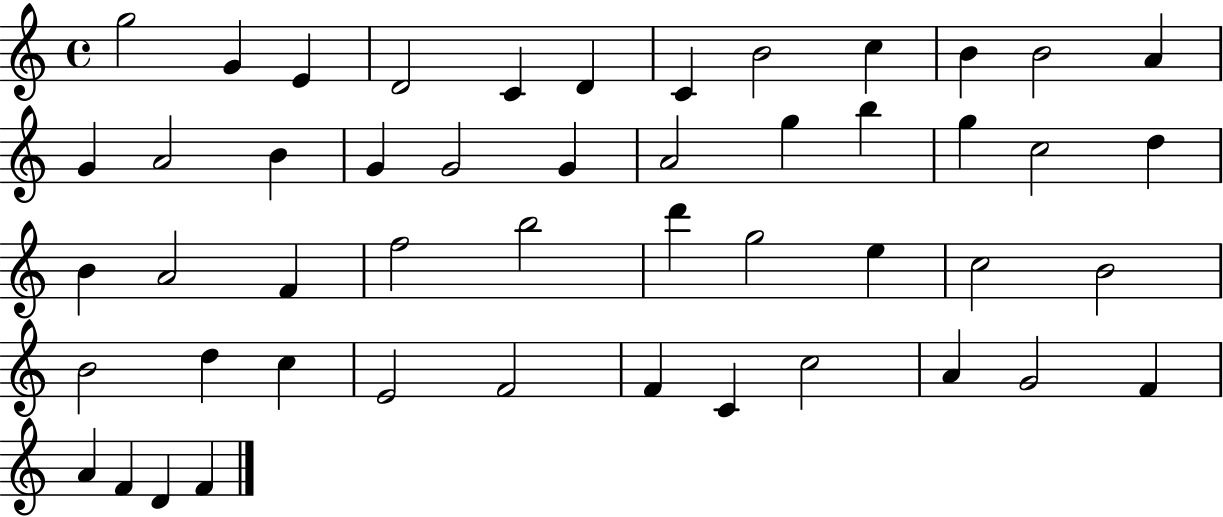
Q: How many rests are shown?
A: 0